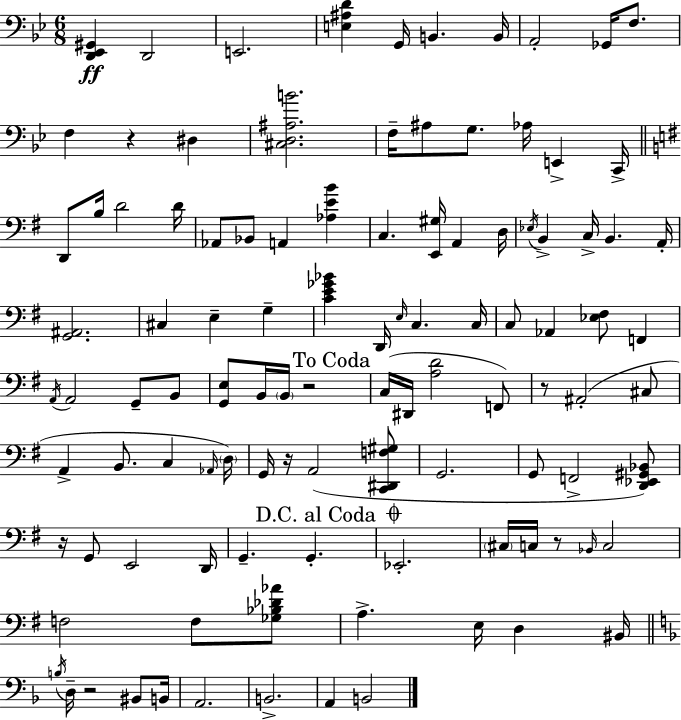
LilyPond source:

{
  \clef bass
  \numericTimeSignature
  \time 6/8
  \key bes \major
  <d, ees, gis,>4\ff d,2 | e,2. | <e ais d'>4 g,16 b,4. b,16 | a,2-. ges,16 f8. | \break f4 r4 dis4 | <cis d ais b'>2. | f16-- ais8 g8. aes16 e,4-> c,16-> | \bar "||" \break \key g \major d,8 b16 d'2 d'16 | aes,8 bes,8 a,4 <aes e' b'>4 | c4. <e, gis>16 a,4 d16 | \acciaccatura { ees16 } b,4-> c16-> b,4. a,16-. | \break <g, ais,>2. | cis4 e4-- g4-- | <c' e' ges' bes'>4 d,16 \grace { e16 } c4. c16 | c8 aes,4 <ees fis>8 f,4 | \break \acciaccatura { a,16 } a,2 g,8-- b,8 | <g, e>8 b,16 \parenthesize b,16 r2 | \once \override Score.RehearsalMark.break-visibility = #begin-of-line-invisible \once \override Score.RehearsalMark.self-alignment-X = #RIGHT \mark "To Coda" c16( dis,16 <a d'>2 f,8) | r8 ais,2-.( cis8 | \break a,4-> b,8. c4 \grace { aes,16 }) \parenthesize d16 | g,16 r16 a,2( <c, dis, f gis>8 | g,2. | g,8 f,2-> <d, ees, gis, bes,>8) | \break r16 g,8 e,2 d,16 | g,4.-- g,4.-. | \once \override Score.RehearsalMark.break-visibility = #begin-of-line-invisible \once \override Score.RehearsalMark.self-alignment-X = #RIGHT \mark "D.C. al Coda" <>^\markup { \musicglyph "scripts.coda" } ees,2.-. | \parenthesize cis16 c16 r8 \grace { bes,16 } c2 | \break f2 f8 <ges bes des' aes'>8 | a4.-> e16 d4 bis,16 | \bar "||" \break \key d \minor \acciaccatura { b16 } d16-- r2 bis,8 b,16 | a,2. | b,2.-> | a,4 b,2 | \break \bar "|."
}